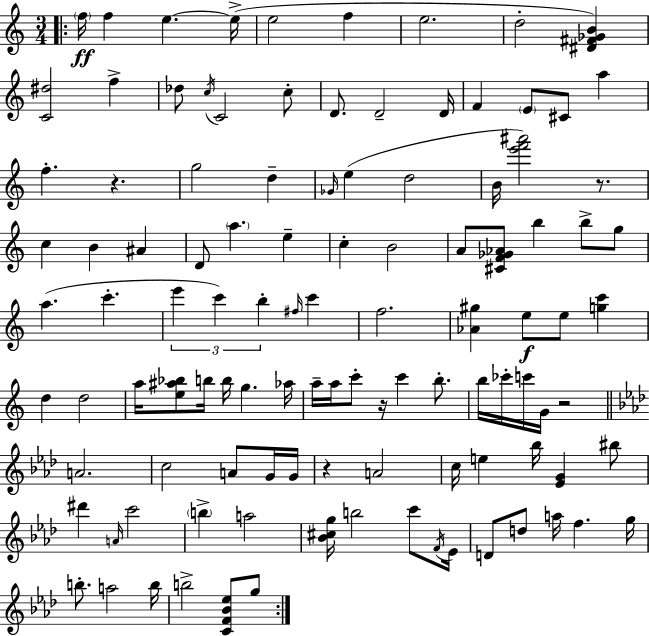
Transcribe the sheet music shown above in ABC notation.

X:1
T:
M:3/4
L:1/8
K:Am
|: !ff!f/2 f2 e3- (!accent!e/2 | e4 f2 | e6 | .d4 [^D^F_GB]2) |
[C^d]4 !accent!f2 | _d {/c/2} C4 .c | D3/2 !tenuto!D4 D/2 | F2 E ^C a2 |
.f3 z3 | g4 !tenuto!d2 | {_G/2} (e2 d4 | B/2 [e'f'^a']4) z3/2 |
c2 B2 ^A2 | D a3 !tenuto!e2 | .c2 B4 | A [^CF_G_A] b2 !accent!b =g |
(a3 .c'3 | (3e'2 c'2) .b2 {^f/2} c'2 | f6 | [_A^g]2 !f!e e [=gc']2 |
d2 d4 | a/2 [e^a_b] =b/2 =b/2 g3 _a/2 | !tenuto!a/2 a/2 .c' z/2 c'2 .b3/2 | b/2 ._c'/2 =c'/2 G/2 z4 ||
K:Ab
=A6 | c4 =A G/2 G/2 | z2 =A4 | c/2 =e2 b/2 [_EG]2 ^b |
^d'2 {=A/2} c'4 | !accent!=b2 =a4 | [B^cg]/2 =b4 =c' {/F/2} E/2 | =D =d =a/2 f3 g/2 |
.=b3/2 =a4 =b/2 | !accent!=b4 [CF_Be] g :|